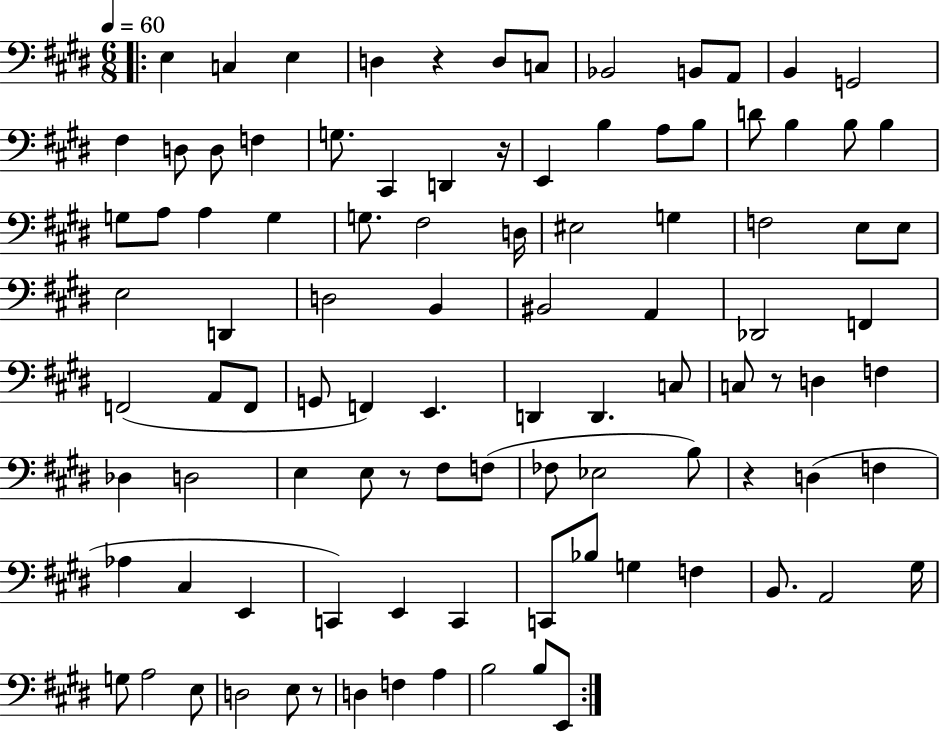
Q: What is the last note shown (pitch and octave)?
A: E2